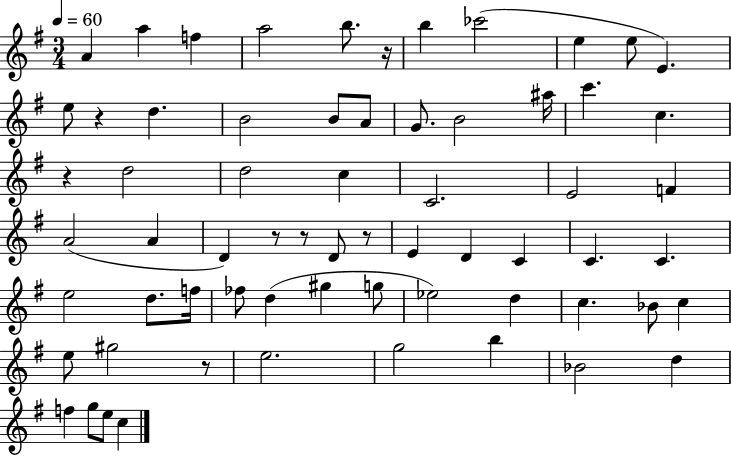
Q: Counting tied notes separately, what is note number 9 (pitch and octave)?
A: E5